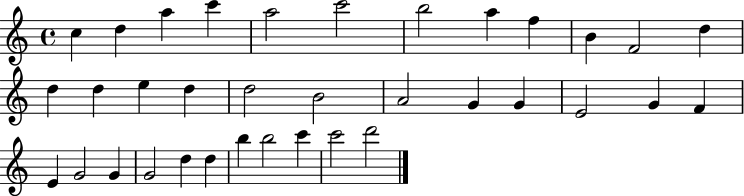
C5/q D5/q A5/q C6/q A5/h C6/h B5/h A5/q F5/q B4/q F4/h D5/q D5/q D5/q E5/q D5/q D5/h B4/h A4/h G4/q G4/q E4/h G4/q F4/q E4/q G4/h G4/q G4/h D5/q D5/q B5/q B5/h C6/q C6/h D6/h